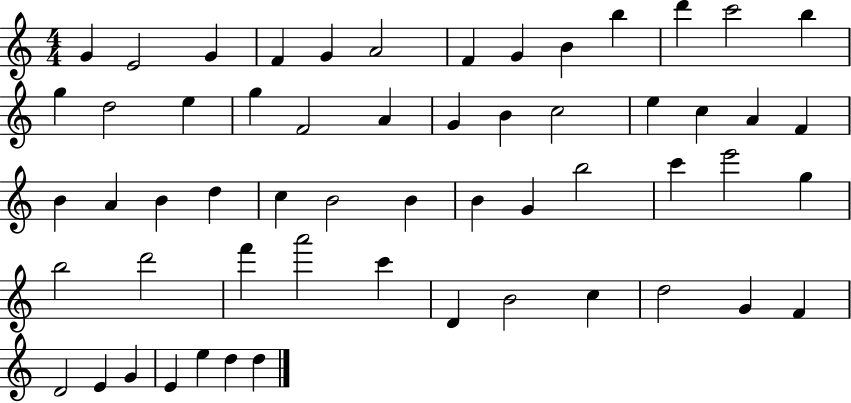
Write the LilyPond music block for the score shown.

{
  \clef treble
  \numericTimeSignature
  \time 4/4
  \key c \major
  g'4 e'2 g'4 | f'4 g'4 a'2 | f'4 g'4 b'4 b''4 | d'''4 c'''2 b''4 | \break g''4 d''2 e''4 | g''4 f'2 a'4 | g'4 b'4 c''2 | e''4 c''4 a'4 f'4 | \break b'4 a'4 b'4 d''4 | c''4 b'2 b'4 | b'4 g'4 b''2 | c'''4 e'''2 g''4 | \break b''2 d'''2 | f'''4 a'''2 c'''4 | d'4 b'2 c''4 | d''2 g'4 f'4 | \break d'2 e'4 g'4 | e'4 e''4 d''4 d''4 | \bar "|."
}